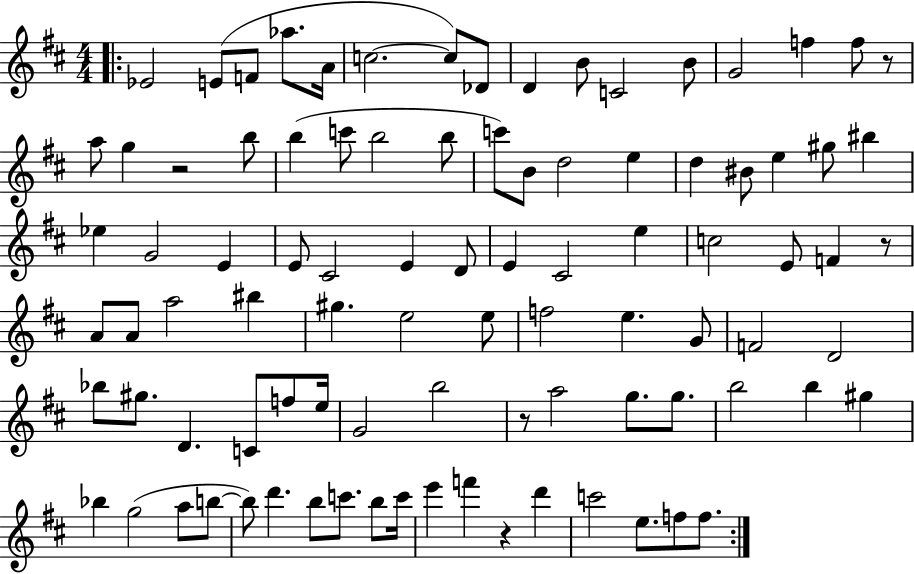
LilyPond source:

{
  \clef treble
  \numericTimeSignature
  \time 4/4
  \key d \major
  \repeat volta 2 { \bar ".|:" ees'2 e'8( f'8 aes''8. a'16 | c''2.~ c''8) des'8 | d'4 b'8 c'2 b'8 | g'2 f''4 f''8 r8 | \break a''8 g''4 r2 b''8 | b''4( c'''8 b''2 b''8 | c'''8) b'8 d''2 e''4 | d''4 bis'8 e''4 gis''8 bis''4 | \break ees''4 g'2 e'4 | e'8 cis'2 e'4 d'8 | e'4 cis'2 e''4 | c''2 e'8 f'4 r8 | \break a'8 a'8 a''2 bis''4 | gis''4. e''2 e''8 | f''2 e''4. g'8 | f'2 d'2 | \break bes''8 gis''8. d'4. c'8 f''8 e''16 | g'2 b''2 | r8 a''2 g''8. g''8. | b''2 b''4 gis''4 | \break bes''4 g''2( a''8 b''8~ | b''8) d'''4. b''8 c'''8. b''8 c'''16 | e'''4 f'''4 r4 d'''4 | c'''2 e''8. f''8 f''8. | \break }
}